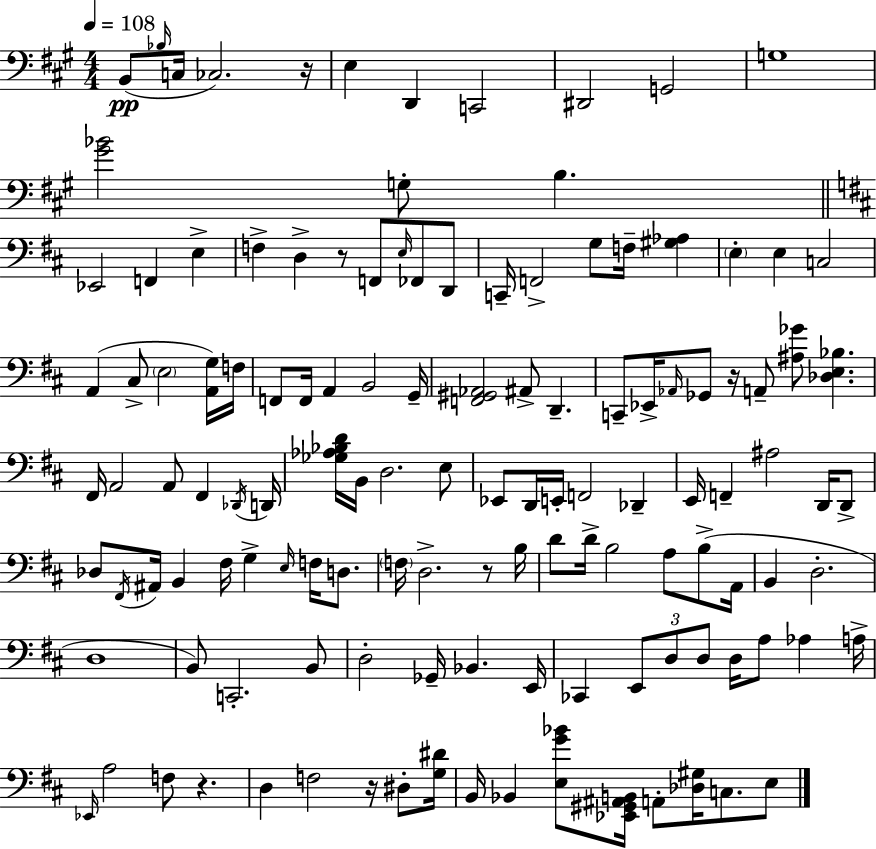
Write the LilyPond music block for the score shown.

{
  \clef bass
  \numericTimeSignature
  \time 4/4
  \key a \major
  \tempo 4 = 108
  b,8(\pp \grace { bes16 } c16 ces2.) r16 | e4 d,4 c,2 | dis,2 g,2 | g1 | \break <gis' bes'>2 g8-. b4. | \bar "||" \break \key d \major ees,2 f,4 e4-> | f4-> d4-> r8 f,8 \grace { e16 } fes,8 d,8 | c,16-- f,2-> g8 f16-- <gis aes>4 | \parenthesize e4-. e4 c2 | \break a,4( cis8-> \parenthesize e2 <a, g>16) f16 | f,8 f,16 a,4 b,2 g,16-- | <f, gis, aes,>2 ais,8-> d,4.-- | c,8-- ees,16-> \grace { aes,16 } ges,8 r16 a,8-- <ais ges'>8 <des e bes>4. | \break fis,16 a,2 a,8 fis,4 \acciaccatura { des,16 } d,16 | <ges aes bes d'>16 b,16 d2. e8 | ees,8 d,16 e,16-. f,2 des,4-- | e,16 f,4-- ais2 d,16 d,8-> | \break des8 \acciaccatura { fis,16 } ais,16 b,4 fis16 g4-> \grace { e16 } f16 d8. | \parenthesize f16 d2.-> r8 b16 | d'8 d'16-> b2 a8 b8->( a,16 | b,4 d2.-. | \break d1 | b,8) c,2.-. b,8 | d2-. ges,16-- bes,4. e,16 | ces,4 \tuplet 3/2 { e,8 d8 d8 } d16 a8 aes4 a16-> | \break \grace { ees,16 } a2 f8 r4. | d4 f2 r16 dis8-. <g dis'>16 | b,16 bes,4 <e g' bes'>8 <ees, gis, ais, b,>16 a,8-. <des gis>16 c8. e8 | \bar "|."
}